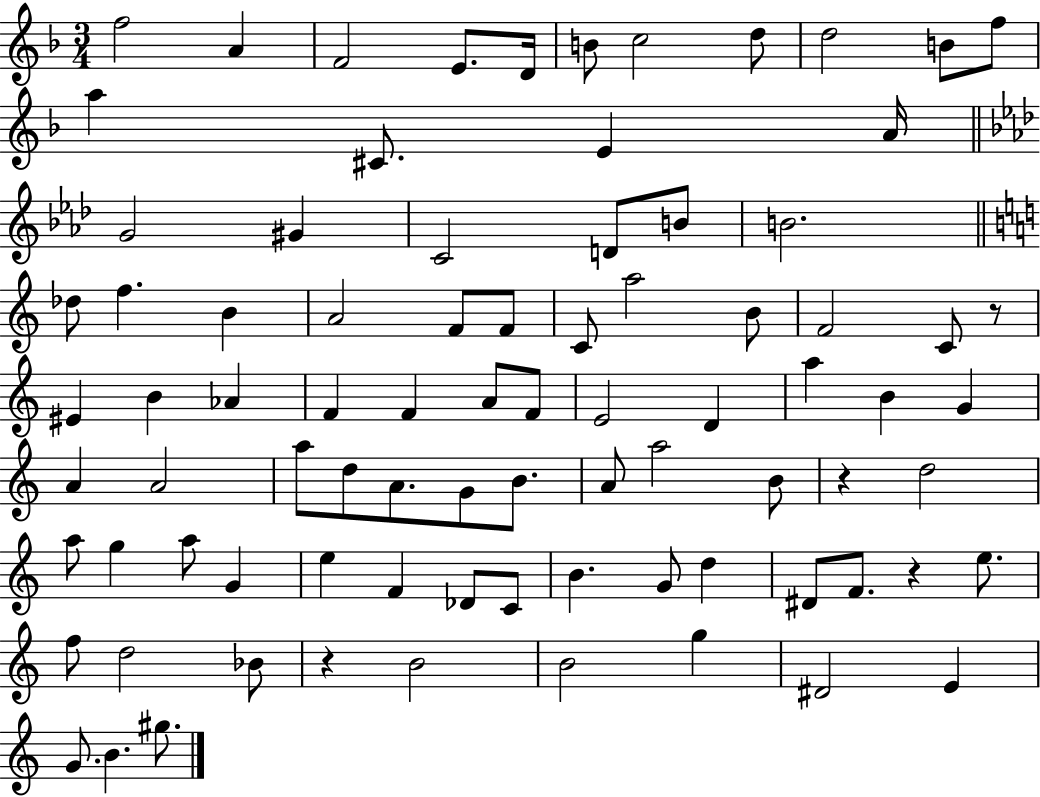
F5/h A4/q F4/h E4/e. D4/s B4/e C5/h D5/e D5/h B4/e F5/e A5/q C#4/e. E4/q A4/s G4/h G#4/q C4/h D4/e B4/e B4/h. Db5/e F5/q. B4/q A4/h F4/e F4/e C4/e A5/h B4/e F4/h C4/e R/e E#4/q B4/q Ab4/q F4/q F4/q A4/e F4/e E4/h D4/q A5/q B4/q G4/q A4/q A4/h A5/e D5/e A4/e. G4/e B4/e. A4/e A5/h B4/e R/q D5/h A5/e G5/q A5/e G4/q E5/q F4/q Db4/e C4/e B4/q. G4/e D5/q D#4/e F4/e. R/q E5/e. F5/e D5/h Bb4/e R/q B4/h B4/h G5/q D#4/h E4/q G4/e. B4/q. G#5/e.